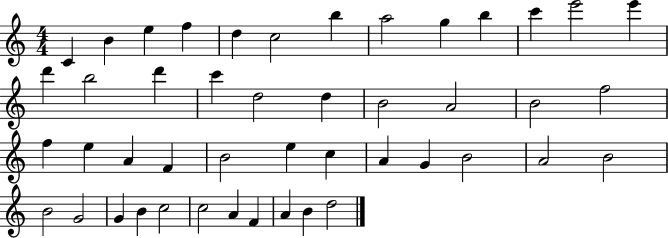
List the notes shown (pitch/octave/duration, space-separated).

C4/q B4/q E5/q F5/q D5/q C5/h B5/q A5/h G5/q B5/q C6/q E6/h E6/q D6/q B5/h D6/q C6/q D5/h D5/q B4/h A4/h B4/h F5/h F5/q E5/q A4/q F4/q B4/h E5/q C5/q A4/q G4/q B4/h A4/h B4/h B4/h G4/h G4/q B4/q C5/h C5/h A4/q F4/q A4/q B4/q D5/h